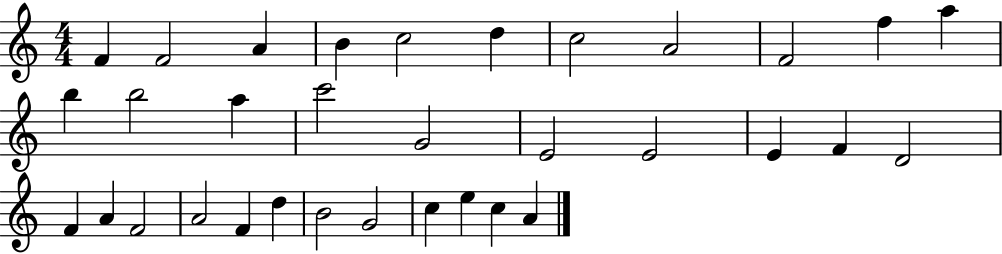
X:1
T:
M:4/4
L:1/8
K:C
F2 F4 A2 | B2 c4 d2 | c4 A4 | F4 f2 a2 |
b2 b4 a2 | c'4 G4 | E4 E4 | E2 F2 D4 |
F2 A2 F4 | A4 F2 d2 | B4 G4 | c2 e2 c2 A2 |]